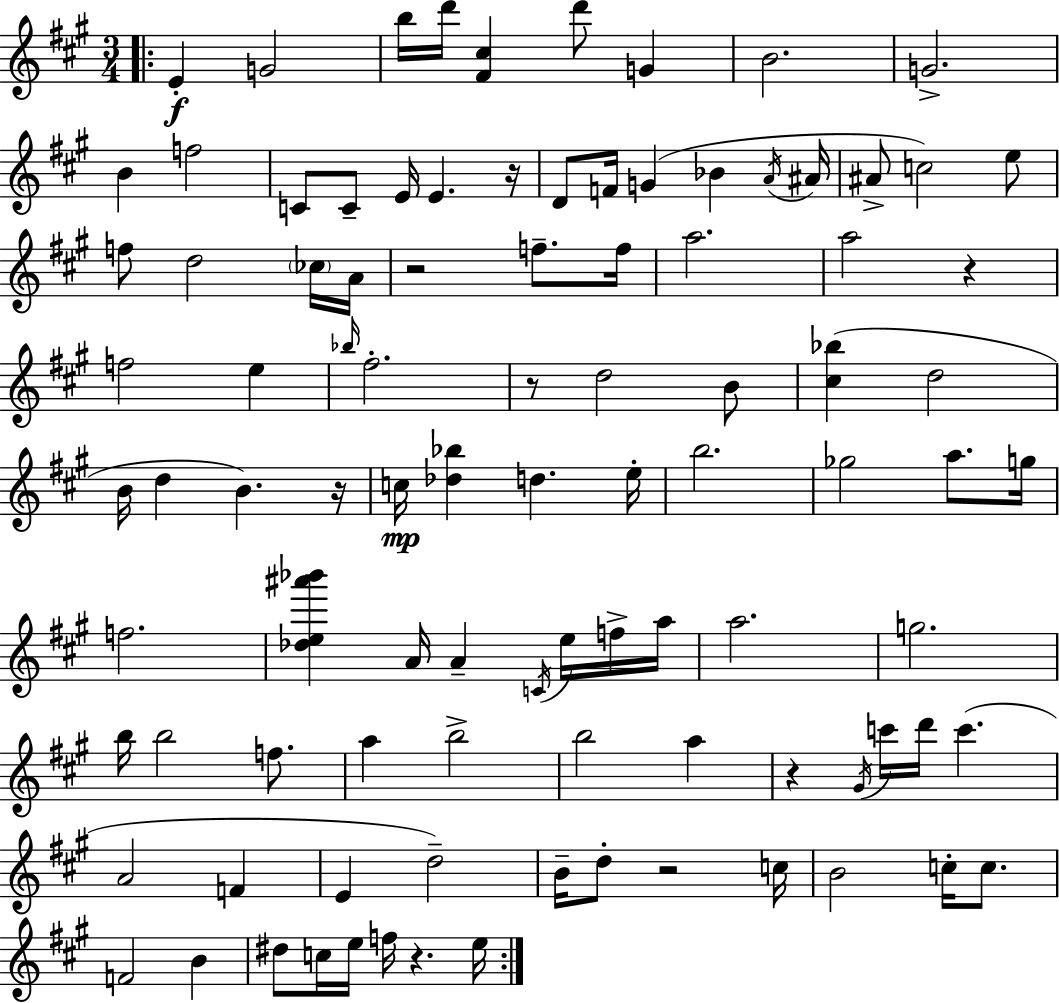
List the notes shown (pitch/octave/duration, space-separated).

E4/q G4/h B5/s D6/s [F#4,C#5]/q D6/e G4/q B4/h. G4/h. B4/q F5/h C4/e C4/e E4/s E4/q. R/s D4/e F4/s G4/q Bb4/q {A4/s} A#4/s A#4/e C5/h E5/e F5/e D5/h Cb5/s A4/s R/h F5/e. F5/s A5/h. A5/h R/q F5/h E5/q {Bb5/s} F#5/h. R/e D5/h B4/e [C#5,Bb5]/q D5/h B4/s D5/q B4/q. R/s C5/s [Db5,Bb5]/q D5/q. E5/s B5/h. Gb5/h A5/e. G5/s F5/h. [Db5,E5,A#6,Bb6]/q A4/s A4/q {C4/s} E5/s F5/s A5/s A5/h. G5/h. B5/s B5/h F5/e. A5/q B5/h B5/h A5/q R/q {G#4/s} C6/s D6/s C6/q. A4/h F4/q E4/q D5/h B4/s D5/e R/h C5/s B4/h C5/s C5/e. F4/h B4/q D#5/e C5/s E5/s F5/s R/q. E5/s